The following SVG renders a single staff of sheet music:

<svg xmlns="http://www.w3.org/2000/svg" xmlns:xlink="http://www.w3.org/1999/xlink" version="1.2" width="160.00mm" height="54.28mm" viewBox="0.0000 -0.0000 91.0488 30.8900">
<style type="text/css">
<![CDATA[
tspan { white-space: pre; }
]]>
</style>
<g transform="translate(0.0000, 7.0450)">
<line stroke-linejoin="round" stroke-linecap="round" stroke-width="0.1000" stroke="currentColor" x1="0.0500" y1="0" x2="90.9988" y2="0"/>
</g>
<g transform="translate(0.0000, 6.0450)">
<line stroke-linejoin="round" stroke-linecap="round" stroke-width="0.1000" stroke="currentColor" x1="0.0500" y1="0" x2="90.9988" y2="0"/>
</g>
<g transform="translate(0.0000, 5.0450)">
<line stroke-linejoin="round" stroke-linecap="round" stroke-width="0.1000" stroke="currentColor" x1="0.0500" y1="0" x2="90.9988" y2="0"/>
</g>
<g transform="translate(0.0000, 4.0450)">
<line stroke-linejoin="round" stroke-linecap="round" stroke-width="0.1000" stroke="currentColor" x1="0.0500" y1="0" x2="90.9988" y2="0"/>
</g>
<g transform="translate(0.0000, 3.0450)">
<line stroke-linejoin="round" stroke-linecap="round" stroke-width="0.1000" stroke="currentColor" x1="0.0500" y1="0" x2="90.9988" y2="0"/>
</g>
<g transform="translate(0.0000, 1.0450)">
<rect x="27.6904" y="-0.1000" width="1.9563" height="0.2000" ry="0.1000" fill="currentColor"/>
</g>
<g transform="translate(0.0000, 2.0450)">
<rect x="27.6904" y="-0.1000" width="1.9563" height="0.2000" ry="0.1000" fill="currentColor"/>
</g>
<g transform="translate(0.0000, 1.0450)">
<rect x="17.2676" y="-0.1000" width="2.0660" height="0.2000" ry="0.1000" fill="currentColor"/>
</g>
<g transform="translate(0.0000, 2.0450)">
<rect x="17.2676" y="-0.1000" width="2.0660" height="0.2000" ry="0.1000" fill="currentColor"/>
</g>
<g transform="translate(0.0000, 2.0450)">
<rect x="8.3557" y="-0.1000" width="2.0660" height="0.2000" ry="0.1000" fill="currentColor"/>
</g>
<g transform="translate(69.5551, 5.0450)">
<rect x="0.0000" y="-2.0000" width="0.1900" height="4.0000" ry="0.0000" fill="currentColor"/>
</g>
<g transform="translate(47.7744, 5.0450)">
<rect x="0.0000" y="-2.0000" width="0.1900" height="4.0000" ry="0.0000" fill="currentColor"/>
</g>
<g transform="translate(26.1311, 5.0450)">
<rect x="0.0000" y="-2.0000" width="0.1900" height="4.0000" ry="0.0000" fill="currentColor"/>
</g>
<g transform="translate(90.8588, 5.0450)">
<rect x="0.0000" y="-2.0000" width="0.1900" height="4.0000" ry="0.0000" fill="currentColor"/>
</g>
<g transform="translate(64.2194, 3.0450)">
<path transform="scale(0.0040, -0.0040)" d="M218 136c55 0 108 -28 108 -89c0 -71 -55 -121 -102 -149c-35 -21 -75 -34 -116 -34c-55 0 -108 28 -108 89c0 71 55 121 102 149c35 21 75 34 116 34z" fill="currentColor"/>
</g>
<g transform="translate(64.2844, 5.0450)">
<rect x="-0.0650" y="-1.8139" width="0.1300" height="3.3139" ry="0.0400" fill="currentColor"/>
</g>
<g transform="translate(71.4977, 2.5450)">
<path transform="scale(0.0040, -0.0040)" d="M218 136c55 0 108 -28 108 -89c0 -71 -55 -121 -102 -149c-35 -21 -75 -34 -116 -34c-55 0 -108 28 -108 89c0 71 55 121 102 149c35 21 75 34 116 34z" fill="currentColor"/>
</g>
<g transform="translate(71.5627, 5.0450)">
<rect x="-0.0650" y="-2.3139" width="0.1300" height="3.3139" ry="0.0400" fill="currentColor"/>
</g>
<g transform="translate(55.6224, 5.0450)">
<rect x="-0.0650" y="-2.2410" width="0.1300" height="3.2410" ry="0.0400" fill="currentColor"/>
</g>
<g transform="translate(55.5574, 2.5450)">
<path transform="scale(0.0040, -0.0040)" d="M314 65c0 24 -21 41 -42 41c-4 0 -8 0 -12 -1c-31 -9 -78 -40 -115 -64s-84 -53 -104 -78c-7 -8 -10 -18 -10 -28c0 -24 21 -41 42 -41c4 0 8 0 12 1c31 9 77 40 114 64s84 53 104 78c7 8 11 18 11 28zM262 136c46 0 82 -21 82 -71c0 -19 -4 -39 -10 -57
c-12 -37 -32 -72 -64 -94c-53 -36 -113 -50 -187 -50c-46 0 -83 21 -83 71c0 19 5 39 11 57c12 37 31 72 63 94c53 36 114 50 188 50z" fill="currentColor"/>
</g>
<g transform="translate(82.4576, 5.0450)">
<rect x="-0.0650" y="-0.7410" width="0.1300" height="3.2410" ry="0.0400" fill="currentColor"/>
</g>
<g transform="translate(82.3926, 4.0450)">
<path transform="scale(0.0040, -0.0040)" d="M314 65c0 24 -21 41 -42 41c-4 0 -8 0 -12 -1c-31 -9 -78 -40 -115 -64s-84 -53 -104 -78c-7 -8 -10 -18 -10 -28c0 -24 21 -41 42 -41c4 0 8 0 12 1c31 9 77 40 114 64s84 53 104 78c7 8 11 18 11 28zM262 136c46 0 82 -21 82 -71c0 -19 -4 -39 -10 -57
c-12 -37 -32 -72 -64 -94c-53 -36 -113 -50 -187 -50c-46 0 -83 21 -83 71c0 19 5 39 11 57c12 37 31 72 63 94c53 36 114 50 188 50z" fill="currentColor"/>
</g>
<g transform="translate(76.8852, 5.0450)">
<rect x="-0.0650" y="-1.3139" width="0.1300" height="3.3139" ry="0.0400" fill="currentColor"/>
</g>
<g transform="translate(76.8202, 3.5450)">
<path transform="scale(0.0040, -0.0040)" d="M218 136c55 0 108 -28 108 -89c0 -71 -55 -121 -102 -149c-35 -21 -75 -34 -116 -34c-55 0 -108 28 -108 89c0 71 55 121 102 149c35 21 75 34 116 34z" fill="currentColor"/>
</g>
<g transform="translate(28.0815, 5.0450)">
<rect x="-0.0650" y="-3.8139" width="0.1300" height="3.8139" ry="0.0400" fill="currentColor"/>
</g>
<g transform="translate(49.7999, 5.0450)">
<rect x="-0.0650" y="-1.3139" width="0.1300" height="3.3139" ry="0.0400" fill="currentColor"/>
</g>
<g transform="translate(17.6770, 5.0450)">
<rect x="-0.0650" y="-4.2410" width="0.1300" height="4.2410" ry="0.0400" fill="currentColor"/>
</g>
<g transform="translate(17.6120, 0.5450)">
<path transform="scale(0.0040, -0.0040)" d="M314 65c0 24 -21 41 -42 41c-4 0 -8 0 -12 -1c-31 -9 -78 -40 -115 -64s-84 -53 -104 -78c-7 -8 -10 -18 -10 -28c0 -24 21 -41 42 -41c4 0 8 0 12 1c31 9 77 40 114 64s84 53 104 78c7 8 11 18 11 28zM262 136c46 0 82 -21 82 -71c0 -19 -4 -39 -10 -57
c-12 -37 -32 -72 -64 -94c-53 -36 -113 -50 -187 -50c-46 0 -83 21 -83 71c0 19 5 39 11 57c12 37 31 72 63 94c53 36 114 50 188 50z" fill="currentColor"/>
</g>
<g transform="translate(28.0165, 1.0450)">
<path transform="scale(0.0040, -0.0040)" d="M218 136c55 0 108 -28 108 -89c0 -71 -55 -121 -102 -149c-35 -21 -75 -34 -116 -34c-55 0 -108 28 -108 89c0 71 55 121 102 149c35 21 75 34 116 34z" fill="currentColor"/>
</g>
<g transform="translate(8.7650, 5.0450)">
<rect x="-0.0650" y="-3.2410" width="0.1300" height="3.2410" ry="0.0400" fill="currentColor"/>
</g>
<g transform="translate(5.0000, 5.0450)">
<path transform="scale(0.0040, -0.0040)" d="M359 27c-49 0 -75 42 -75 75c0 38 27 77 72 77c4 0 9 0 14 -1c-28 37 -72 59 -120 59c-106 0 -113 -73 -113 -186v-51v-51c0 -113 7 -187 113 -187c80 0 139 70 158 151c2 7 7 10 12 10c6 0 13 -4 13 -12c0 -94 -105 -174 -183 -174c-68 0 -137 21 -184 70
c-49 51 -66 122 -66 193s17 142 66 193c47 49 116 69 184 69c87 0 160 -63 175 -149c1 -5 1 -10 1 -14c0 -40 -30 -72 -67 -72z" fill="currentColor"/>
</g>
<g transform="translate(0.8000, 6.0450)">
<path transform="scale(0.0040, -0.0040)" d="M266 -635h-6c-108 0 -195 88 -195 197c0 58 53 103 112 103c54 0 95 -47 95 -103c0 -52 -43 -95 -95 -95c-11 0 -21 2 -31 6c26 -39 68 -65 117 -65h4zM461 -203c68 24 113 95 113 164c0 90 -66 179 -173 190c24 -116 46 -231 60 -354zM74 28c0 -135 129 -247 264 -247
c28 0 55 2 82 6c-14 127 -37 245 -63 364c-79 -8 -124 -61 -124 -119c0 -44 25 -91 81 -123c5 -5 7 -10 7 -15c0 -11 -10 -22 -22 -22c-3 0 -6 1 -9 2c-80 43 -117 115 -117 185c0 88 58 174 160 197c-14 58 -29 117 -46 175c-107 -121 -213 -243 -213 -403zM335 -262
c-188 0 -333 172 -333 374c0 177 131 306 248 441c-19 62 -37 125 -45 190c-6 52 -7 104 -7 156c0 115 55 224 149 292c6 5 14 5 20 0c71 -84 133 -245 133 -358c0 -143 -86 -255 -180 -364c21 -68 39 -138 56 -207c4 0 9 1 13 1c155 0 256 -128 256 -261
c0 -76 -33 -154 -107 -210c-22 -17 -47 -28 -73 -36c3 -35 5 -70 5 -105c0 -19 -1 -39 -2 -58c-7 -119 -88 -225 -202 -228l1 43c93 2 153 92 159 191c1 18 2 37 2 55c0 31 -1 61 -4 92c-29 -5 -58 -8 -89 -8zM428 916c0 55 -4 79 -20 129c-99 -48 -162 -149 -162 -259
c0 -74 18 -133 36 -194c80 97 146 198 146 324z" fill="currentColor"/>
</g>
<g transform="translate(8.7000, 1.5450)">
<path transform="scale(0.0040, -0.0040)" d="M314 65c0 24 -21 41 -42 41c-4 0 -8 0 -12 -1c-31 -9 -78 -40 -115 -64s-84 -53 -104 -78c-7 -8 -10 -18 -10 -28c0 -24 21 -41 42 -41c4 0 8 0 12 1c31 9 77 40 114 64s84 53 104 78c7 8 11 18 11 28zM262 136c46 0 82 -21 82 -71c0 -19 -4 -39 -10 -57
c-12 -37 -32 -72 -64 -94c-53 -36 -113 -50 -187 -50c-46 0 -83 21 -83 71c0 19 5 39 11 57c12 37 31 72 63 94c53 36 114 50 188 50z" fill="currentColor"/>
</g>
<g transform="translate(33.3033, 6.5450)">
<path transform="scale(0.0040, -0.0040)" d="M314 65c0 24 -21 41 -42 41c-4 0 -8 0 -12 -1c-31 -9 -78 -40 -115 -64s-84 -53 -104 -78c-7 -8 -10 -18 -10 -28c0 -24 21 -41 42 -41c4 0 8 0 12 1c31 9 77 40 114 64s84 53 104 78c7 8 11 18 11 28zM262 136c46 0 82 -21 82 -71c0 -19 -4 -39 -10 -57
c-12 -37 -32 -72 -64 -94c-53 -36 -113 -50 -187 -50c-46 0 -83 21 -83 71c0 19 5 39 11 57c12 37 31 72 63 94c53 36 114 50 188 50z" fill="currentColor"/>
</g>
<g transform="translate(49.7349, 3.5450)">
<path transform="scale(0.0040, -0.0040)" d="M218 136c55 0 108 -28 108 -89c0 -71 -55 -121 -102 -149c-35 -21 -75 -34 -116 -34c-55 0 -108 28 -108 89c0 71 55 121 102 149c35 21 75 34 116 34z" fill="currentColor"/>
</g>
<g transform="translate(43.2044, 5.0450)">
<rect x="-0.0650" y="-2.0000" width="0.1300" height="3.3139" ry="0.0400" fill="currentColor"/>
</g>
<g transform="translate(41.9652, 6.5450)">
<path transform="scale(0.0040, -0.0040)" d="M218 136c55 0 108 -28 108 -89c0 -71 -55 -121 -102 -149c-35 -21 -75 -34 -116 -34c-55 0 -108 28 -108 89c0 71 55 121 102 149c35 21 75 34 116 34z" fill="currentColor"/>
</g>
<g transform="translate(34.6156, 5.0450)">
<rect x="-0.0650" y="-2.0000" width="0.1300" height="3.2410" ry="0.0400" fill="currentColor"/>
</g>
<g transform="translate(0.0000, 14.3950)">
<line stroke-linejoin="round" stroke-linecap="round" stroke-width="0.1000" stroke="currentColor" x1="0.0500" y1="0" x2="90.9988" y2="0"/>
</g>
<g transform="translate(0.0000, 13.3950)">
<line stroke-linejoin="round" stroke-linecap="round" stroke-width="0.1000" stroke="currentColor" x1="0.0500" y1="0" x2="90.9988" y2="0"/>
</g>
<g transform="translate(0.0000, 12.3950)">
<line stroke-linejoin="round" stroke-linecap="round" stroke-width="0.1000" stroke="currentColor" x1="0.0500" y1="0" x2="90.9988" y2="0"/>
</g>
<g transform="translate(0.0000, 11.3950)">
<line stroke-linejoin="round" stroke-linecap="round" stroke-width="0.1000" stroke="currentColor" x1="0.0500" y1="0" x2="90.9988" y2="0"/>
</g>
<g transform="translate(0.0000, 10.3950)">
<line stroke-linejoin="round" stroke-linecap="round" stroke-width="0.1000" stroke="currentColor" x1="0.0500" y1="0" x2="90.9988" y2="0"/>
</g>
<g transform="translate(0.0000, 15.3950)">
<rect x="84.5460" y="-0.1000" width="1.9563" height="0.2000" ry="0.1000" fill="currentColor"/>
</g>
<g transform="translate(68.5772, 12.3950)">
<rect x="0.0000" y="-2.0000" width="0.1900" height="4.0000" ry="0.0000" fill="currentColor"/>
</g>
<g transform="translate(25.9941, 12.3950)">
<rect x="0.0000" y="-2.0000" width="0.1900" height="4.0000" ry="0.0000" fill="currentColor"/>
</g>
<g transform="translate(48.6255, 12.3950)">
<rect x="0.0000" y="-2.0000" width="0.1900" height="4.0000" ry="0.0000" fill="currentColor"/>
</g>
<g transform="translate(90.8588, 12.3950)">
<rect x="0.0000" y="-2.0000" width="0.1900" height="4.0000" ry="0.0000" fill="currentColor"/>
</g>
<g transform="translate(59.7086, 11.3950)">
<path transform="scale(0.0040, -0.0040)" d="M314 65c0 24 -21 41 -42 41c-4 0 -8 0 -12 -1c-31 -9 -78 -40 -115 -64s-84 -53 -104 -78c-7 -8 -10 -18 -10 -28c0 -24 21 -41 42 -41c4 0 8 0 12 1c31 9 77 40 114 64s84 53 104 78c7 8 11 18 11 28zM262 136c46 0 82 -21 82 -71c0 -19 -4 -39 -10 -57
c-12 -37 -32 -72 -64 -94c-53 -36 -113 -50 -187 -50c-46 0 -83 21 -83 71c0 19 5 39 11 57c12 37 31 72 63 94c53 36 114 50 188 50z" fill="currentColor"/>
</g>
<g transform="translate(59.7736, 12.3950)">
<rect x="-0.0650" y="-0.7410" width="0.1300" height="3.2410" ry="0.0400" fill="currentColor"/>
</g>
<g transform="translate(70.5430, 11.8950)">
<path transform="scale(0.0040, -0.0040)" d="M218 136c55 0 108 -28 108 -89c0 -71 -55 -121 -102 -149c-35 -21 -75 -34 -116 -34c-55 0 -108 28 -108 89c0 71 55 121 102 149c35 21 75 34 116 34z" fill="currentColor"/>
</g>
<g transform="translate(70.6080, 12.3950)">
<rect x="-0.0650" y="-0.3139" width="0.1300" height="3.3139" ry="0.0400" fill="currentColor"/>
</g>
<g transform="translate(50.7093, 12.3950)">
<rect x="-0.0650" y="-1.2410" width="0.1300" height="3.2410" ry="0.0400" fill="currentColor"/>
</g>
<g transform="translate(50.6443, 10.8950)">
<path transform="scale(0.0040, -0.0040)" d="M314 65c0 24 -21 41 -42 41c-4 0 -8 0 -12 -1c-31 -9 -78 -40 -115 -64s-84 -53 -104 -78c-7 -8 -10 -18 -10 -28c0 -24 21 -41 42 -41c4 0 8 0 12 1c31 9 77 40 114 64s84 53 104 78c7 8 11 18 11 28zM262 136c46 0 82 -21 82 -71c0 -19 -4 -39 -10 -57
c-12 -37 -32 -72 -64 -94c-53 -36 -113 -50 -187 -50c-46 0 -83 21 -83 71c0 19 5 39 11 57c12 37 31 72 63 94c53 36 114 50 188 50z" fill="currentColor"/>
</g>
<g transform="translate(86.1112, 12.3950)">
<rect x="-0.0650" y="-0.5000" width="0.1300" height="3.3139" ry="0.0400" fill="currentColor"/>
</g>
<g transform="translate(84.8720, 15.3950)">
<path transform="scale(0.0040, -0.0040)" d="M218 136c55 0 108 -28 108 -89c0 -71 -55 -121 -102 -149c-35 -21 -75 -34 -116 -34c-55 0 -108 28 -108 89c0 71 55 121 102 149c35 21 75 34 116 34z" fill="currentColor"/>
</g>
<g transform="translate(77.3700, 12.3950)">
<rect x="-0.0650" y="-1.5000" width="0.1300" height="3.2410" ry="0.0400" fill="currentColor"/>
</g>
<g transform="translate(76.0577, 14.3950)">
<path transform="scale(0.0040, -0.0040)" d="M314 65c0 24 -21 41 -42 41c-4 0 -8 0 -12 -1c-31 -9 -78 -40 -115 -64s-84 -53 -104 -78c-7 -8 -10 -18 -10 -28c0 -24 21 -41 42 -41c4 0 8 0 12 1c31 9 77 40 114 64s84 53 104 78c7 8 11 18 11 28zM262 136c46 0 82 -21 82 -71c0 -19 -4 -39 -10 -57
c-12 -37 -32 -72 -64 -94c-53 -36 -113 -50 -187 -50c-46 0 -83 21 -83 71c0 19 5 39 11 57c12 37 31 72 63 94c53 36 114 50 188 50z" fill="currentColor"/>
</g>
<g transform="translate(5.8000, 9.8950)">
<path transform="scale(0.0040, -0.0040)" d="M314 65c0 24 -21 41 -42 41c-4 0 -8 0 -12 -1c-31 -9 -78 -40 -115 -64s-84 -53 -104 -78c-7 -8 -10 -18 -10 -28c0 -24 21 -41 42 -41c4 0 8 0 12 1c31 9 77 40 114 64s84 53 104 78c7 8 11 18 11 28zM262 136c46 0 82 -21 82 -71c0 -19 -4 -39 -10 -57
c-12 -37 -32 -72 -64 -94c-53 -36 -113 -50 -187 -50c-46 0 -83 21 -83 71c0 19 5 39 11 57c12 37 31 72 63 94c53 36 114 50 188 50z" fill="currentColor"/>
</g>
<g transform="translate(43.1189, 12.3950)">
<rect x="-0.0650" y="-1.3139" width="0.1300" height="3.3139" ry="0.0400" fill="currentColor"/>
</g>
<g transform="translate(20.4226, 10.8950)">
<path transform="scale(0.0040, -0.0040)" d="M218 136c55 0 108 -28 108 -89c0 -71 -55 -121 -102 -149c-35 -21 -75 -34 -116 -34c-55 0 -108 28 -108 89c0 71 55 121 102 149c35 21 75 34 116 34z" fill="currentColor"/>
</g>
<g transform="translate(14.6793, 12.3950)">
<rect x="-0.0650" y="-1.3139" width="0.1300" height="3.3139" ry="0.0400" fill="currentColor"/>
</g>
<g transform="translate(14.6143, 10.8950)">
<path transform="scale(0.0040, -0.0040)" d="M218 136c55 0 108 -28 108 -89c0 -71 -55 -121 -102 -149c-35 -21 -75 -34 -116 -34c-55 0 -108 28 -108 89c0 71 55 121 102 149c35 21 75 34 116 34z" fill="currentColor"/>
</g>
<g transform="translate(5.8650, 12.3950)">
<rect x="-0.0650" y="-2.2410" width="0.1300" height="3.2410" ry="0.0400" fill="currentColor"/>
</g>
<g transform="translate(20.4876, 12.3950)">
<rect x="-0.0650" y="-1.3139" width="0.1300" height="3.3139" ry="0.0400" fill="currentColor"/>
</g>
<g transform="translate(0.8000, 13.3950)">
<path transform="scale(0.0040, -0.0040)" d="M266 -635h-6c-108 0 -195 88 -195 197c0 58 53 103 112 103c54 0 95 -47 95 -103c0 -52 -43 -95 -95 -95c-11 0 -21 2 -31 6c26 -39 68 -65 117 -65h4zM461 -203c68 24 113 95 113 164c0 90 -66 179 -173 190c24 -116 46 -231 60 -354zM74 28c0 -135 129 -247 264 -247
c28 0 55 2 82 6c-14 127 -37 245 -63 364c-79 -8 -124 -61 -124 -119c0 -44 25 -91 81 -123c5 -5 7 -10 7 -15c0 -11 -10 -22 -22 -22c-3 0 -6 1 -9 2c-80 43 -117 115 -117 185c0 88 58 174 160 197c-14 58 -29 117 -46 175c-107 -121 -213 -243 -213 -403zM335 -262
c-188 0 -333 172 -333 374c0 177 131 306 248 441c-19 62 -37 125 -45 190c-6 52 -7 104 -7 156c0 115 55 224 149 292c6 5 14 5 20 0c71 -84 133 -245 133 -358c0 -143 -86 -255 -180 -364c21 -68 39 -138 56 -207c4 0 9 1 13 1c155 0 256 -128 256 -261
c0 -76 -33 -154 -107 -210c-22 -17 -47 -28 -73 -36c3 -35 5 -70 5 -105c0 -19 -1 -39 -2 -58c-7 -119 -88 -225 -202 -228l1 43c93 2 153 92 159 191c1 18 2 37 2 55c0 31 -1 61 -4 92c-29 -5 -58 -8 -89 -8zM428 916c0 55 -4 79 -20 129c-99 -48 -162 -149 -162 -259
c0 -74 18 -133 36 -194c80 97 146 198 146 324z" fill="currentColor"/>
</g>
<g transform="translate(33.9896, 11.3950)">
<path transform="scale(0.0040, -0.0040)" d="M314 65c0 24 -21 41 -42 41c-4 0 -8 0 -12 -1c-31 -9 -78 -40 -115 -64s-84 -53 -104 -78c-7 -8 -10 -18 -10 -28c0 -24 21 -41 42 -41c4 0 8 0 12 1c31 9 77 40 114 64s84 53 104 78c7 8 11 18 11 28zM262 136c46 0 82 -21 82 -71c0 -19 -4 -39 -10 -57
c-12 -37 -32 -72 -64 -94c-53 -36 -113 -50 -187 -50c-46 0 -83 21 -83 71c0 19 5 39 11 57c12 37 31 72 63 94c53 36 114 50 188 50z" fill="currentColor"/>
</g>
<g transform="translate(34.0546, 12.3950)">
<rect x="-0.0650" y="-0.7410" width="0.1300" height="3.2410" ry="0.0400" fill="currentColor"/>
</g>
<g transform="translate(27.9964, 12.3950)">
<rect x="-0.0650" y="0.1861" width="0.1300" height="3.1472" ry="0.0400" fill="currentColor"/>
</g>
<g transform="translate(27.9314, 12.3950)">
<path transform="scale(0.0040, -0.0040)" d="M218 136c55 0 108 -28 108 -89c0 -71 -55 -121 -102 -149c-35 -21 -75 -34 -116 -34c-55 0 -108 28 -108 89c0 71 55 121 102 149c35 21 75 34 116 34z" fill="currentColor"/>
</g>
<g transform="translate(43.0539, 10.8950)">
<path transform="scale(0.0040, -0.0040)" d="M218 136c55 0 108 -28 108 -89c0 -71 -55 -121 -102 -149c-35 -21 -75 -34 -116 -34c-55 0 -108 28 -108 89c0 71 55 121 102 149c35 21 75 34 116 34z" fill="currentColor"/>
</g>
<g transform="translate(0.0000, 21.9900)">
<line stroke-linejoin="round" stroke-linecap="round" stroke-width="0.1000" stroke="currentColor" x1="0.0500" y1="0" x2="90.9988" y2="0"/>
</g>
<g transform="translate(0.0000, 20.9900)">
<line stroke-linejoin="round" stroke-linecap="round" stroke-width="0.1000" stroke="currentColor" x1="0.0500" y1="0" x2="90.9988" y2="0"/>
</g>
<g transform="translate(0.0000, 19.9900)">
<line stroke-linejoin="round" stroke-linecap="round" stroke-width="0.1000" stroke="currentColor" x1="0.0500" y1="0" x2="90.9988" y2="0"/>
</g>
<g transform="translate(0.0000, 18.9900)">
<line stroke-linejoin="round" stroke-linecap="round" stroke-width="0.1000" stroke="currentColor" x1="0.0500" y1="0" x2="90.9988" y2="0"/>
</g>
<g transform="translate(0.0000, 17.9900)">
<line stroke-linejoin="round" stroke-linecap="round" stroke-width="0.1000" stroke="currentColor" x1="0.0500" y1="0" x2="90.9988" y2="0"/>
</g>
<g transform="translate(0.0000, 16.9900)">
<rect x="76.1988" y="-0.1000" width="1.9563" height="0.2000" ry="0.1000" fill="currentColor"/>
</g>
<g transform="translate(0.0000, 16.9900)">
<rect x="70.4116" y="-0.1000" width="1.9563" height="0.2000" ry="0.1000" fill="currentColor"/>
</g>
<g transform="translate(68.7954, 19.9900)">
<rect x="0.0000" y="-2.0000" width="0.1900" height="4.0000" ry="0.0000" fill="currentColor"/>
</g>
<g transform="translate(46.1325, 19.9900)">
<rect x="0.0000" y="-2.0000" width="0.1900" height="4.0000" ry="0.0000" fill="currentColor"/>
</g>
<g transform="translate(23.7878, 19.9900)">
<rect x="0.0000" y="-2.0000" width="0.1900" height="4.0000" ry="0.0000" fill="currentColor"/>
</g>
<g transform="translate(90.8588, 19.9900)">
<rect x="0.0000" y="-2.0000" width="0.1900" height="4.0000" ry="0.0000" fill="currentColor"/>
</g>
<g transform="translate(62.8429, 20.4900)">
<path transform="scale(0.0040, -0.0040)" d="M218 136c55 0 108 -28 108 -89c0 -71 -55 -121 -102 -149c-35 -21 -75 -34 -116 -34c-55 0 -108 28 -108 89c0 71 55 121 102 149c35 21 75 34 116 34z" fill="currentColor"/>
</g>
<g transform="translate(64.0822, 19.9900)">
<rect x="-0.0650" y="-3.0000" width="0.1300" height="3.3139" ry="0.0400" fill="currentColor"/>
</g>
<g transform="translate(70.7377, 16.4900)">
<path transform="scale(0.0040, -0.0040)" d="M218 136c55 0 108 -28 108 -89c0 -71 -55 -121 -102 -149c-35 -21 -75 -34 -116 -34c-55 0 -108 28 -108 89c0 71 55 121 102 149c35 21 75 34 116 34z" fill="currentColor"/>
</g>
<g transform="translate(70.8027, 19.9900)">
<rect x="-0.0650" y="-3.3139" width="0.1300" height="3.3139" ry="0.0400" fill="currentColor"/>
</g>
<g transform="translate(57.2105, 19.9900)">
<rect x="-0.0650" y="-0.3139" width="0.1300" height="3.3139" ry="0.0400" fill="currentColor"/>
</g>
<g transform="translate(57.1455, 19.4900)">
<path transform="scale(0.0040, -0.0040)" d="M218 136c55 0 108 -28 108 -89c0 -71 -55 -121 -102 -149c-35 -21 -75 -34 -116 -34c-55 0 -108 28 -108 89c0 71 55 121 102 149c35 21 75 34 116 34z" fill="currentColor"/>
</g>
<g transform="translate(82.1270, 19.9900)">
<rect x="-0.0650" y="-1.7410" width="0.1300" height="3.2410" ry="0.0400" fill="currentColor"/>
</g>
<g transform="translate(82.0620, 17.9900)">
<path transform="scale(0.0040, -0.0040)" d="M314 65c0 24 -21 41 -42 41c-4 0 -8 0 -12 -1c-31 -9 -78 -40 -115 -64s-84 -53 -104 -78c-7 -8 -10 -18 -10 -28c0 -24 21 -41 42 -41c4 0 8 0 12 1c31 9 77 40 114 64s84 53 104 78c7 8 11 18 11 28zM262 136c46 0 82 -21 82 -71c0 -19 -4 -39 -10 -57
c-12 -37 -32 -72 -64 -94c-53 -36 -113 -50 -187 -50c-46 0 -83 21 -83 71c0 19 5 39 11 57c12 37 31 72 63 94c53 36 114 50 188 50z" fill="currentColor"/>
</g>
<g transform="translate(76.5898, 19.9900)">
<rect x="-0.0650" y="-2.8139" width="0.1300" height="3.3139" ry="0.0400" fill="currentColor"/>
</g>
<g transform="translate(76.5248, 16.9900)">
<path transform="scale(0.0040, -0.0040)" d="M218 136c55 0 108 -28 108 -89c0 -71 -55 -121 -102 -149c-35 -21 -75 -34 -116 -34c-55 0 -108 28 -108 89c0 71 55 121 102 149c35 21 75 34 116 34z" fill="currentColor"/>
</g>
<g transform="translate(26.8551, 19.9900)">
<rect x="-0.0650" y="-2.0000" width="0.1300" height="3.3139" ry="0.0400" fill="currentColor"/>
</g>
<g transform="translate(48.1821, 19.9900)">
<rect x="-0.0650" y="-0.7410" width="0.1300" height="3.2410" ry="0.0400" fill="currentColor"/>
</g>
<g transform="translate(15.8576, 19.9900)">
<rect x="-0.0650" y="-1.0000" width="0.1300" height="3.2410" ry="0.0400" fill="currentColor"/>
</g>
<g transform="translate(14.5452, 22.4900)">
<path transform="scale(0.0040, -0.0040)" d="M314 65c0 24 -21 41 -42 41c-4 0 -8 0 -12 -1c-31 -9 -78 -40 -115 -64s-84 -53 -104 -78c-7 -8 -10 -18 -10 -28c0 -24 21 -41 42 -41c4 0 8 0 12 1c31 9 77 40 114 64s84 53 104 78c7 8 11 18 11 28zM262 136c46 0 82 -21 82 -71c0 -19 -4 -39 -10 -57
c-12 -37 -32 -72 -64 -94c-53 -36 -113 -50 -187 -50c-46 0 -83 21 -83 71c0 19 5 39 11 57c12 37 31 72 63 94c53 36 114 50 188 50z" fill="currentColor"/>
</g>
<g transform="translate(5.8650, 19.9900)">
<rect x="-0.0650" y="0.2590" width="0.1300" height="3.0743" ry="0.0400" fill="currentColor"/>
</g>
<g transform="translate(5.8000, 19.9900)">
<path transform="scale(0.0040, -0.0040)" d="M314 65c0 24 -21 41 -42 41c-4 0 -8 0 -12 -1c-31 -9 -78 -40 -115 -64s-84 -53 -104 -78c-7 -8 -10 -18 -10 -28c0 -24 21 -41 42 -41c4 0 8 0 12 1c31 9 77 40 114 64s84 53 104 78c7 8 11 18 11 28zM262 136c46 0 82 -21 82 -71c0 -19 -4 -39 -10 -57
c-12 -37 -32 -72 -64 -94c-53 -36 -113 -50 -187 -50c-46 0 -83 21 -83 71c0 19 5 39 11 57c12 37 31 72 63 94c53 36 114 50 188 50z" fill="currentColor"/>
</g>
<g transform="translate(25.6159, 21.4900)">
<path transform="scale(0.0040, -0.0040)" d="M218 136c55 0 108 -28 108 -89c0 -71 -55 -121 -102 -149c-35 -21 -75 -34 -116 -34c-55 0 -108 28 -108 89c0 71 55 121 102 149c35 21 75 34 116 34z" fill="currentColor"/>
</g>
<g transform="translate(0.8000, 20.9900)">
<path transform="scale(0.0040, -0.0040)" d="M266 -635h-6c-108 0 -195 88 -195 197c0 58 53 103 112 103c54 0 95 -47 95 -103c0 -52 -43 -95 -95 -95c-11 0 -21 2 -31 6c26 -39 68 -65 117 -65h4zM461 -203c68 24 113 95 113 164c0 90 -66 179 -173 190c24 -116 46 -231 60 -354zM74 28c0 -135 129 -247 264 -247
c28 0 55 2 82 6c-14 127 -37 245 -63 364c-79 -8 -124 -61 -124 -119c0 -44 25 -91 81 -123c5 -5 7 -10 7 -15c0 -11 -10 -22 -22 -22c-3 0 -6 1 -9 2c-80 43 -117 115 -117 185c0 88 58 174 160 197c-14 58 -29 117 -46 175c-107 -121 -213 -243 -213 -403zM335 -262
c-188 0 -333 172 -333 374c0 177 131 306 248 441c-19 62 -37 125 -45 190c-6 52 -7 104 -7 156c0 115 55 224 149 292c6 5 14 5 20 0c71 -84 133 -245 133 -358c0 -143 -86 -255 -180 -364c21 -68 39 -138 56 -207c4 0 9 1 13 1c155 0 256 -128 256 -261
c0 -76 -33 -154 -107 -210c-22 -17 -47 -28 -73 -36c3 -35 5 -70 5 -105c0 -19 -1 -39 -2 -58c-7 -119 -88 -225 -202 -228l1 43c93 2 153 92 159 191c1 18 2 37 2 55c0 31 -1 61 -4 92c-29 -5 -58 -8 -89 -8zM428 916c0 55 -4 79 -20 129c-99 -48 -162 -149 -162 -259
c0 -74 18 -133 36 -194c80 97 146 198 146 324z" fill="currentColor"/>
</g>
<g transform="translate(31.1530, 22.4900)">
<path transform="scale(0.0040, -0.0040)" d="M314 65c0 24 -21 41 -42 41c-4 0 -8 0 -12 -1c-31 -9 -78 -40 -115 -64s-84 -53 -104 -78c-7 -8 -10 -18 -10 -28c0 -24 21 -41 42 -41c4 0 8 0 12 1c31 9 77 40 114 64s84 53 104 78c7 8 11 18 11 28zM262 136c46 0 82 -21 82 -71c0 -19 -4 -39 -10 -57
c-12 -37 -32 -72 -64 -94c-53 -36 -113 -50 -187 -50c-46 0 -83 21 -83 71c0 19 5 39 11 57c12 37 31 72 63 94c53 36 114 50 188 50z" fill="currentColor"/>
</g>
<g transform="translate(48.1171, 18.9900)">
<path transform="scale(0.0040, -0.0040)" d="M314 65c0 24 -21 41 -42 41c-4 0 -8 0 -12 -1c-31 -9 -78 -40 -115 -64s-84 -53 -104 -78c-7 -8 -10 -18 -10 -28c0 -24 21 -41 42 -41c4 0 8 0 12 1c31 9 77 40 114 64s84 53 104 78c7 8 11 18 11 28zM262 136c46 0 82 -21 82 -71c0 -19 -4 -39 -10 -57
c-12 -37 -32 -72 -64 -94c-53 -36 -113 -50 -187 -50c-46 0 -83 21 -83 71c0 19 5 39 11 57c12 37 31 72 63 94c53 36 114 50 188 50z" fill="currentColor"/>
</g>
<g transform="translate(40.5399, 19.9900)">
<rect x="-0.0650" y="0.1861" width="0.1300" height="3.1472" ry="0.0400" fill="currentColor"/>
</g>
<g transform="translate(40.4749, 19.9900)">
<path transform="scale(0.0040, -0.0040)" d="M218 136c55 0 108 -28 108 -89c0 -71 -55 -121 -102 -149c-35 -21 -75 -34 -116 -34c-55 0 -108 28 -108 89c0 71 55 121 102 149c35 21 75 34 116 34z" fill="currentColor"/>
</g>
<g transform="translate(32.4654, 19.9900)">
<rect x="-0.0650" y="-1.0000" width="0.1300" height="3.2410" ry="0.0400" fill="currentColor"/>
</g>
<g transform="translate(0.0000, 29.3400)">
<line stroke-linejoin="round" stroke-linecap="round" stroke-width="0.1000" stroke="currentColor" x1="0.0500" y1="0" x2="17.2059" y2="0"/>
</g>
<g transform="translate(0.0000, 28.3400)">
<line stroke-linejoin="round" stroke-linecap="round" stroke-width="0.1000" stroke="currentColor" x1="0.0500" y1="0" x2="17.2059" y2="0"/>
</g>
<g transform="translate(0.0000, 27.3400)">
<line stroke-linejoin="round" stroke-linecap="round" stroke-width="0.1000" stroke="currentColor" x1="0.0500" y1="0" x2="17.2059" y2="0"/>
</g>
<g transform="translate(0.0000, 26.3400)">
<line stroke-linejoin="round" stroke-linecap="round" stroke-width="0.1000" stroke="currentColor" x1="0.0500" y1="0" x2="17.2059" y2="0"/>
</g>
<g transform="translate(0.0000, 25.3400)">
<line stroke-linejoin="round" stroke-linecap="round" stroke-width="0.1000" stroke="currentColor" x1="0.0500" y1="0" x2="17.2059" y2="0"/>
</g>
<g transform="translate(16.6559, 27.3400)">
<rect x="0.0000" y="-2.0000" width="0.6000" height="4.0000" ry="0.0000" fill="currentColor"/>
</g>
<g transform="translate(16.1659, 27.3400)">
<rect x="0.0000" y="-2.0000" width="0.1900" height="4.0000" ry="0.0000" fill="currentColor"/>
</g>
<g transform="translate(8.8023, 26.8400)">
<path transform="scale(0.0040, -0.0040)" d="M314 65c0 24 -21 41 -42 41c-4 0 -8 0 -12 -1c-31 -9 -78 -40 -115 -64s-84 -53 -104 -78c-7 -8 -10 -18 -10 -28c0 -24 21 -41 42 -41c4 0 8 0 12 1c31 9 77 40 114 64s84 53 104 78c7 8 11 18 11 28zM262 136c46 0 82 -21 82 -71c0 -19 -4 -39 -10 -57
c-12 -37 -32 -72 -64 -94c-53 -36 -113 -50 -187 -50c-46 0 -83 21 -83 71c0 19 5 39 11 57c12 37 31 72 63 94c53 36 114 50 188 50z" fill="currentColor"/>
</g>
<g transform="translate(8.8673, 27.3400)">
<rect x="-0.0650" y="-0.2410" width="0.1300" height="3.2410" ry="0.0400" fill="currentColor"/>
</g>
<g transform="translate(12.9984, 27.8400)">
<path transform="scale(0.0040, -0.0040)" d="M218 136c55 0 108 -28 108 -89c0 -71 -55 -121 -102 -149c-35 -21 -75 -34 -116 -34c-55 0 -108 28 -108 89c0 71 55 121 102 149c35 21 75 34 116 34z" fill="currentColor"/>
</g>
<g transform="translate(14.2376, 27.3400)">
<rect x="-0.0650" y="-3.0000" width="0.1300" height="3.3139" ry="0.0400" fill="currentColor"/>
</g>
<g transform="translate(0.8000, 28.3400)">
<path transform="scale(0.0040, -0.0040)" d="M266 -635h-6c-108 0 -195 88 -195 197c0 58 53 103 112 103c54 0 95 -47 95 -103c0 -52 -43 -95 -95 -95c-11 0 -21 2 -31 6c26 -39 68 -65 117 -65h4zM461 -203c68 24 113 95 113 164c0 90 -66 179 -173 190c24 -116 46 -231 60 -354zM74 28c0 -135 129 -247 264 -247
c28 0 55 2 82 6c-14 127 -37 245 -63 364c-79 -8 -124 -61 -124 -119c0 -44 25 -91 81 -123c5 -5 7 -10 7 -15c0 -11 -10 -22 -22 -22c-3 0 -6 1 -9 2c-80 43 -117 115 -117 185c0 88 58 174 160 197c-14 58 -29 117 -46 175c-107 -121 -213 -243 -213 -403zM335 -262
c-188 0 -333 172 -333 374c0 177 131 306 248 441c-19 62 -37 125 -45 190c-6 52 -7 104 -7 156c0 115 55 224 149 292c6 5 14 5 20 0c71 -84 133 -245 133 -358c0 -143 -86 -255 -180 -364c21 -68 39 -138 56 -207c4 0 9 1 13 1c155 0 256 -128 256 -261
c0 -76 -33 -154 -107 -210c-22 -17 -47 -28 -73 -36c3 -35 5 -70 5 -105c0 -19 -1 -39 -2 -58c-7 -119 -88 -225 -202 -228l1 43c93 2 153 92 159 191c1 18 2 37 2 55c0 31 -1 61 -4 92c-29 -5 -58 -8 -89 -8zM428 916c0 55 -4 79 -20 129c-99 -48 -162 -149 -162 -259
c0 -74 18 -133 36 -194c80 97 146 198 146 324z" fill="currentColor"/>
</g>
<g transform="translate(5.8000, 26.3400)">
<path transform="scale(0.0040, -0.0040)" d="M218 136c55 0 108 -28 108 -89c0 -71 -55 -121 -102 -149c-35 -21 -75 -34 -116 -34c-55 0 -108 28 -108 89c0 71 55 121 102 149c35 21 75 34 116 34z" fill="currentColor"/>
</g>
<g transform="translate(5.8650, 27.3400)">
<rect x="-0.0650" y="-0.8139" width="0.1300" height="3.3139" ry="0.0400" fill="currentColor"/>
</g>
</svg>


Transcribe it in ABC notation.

X:1
T:
M:C
L:1/8
K:C
b4 d'4 | c'2 F4 F2 | e2 g4 f2 | g2 e2 d4 |
g4 e2 e2 | B2 d4 e2 | e4 d4 | c2 E4 C2 |
B4 D4 | F2 D4 B2 | d4 c2 A2 | b2 a2 f4 |
d2 c4 A2 |]